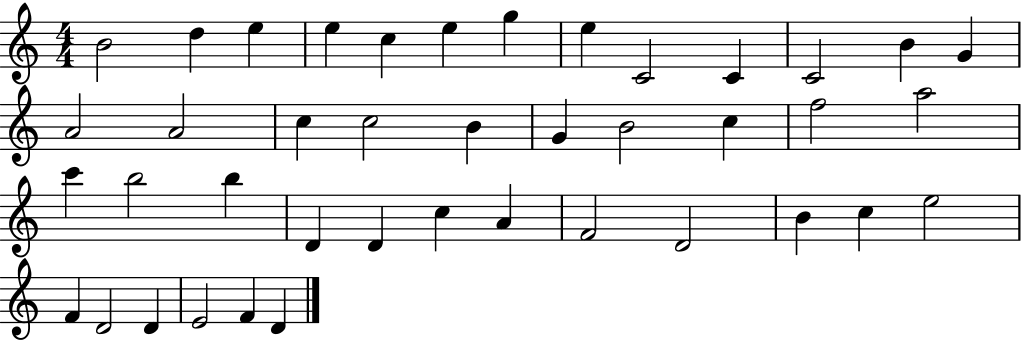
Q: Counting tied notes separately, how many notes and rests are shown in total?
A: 41